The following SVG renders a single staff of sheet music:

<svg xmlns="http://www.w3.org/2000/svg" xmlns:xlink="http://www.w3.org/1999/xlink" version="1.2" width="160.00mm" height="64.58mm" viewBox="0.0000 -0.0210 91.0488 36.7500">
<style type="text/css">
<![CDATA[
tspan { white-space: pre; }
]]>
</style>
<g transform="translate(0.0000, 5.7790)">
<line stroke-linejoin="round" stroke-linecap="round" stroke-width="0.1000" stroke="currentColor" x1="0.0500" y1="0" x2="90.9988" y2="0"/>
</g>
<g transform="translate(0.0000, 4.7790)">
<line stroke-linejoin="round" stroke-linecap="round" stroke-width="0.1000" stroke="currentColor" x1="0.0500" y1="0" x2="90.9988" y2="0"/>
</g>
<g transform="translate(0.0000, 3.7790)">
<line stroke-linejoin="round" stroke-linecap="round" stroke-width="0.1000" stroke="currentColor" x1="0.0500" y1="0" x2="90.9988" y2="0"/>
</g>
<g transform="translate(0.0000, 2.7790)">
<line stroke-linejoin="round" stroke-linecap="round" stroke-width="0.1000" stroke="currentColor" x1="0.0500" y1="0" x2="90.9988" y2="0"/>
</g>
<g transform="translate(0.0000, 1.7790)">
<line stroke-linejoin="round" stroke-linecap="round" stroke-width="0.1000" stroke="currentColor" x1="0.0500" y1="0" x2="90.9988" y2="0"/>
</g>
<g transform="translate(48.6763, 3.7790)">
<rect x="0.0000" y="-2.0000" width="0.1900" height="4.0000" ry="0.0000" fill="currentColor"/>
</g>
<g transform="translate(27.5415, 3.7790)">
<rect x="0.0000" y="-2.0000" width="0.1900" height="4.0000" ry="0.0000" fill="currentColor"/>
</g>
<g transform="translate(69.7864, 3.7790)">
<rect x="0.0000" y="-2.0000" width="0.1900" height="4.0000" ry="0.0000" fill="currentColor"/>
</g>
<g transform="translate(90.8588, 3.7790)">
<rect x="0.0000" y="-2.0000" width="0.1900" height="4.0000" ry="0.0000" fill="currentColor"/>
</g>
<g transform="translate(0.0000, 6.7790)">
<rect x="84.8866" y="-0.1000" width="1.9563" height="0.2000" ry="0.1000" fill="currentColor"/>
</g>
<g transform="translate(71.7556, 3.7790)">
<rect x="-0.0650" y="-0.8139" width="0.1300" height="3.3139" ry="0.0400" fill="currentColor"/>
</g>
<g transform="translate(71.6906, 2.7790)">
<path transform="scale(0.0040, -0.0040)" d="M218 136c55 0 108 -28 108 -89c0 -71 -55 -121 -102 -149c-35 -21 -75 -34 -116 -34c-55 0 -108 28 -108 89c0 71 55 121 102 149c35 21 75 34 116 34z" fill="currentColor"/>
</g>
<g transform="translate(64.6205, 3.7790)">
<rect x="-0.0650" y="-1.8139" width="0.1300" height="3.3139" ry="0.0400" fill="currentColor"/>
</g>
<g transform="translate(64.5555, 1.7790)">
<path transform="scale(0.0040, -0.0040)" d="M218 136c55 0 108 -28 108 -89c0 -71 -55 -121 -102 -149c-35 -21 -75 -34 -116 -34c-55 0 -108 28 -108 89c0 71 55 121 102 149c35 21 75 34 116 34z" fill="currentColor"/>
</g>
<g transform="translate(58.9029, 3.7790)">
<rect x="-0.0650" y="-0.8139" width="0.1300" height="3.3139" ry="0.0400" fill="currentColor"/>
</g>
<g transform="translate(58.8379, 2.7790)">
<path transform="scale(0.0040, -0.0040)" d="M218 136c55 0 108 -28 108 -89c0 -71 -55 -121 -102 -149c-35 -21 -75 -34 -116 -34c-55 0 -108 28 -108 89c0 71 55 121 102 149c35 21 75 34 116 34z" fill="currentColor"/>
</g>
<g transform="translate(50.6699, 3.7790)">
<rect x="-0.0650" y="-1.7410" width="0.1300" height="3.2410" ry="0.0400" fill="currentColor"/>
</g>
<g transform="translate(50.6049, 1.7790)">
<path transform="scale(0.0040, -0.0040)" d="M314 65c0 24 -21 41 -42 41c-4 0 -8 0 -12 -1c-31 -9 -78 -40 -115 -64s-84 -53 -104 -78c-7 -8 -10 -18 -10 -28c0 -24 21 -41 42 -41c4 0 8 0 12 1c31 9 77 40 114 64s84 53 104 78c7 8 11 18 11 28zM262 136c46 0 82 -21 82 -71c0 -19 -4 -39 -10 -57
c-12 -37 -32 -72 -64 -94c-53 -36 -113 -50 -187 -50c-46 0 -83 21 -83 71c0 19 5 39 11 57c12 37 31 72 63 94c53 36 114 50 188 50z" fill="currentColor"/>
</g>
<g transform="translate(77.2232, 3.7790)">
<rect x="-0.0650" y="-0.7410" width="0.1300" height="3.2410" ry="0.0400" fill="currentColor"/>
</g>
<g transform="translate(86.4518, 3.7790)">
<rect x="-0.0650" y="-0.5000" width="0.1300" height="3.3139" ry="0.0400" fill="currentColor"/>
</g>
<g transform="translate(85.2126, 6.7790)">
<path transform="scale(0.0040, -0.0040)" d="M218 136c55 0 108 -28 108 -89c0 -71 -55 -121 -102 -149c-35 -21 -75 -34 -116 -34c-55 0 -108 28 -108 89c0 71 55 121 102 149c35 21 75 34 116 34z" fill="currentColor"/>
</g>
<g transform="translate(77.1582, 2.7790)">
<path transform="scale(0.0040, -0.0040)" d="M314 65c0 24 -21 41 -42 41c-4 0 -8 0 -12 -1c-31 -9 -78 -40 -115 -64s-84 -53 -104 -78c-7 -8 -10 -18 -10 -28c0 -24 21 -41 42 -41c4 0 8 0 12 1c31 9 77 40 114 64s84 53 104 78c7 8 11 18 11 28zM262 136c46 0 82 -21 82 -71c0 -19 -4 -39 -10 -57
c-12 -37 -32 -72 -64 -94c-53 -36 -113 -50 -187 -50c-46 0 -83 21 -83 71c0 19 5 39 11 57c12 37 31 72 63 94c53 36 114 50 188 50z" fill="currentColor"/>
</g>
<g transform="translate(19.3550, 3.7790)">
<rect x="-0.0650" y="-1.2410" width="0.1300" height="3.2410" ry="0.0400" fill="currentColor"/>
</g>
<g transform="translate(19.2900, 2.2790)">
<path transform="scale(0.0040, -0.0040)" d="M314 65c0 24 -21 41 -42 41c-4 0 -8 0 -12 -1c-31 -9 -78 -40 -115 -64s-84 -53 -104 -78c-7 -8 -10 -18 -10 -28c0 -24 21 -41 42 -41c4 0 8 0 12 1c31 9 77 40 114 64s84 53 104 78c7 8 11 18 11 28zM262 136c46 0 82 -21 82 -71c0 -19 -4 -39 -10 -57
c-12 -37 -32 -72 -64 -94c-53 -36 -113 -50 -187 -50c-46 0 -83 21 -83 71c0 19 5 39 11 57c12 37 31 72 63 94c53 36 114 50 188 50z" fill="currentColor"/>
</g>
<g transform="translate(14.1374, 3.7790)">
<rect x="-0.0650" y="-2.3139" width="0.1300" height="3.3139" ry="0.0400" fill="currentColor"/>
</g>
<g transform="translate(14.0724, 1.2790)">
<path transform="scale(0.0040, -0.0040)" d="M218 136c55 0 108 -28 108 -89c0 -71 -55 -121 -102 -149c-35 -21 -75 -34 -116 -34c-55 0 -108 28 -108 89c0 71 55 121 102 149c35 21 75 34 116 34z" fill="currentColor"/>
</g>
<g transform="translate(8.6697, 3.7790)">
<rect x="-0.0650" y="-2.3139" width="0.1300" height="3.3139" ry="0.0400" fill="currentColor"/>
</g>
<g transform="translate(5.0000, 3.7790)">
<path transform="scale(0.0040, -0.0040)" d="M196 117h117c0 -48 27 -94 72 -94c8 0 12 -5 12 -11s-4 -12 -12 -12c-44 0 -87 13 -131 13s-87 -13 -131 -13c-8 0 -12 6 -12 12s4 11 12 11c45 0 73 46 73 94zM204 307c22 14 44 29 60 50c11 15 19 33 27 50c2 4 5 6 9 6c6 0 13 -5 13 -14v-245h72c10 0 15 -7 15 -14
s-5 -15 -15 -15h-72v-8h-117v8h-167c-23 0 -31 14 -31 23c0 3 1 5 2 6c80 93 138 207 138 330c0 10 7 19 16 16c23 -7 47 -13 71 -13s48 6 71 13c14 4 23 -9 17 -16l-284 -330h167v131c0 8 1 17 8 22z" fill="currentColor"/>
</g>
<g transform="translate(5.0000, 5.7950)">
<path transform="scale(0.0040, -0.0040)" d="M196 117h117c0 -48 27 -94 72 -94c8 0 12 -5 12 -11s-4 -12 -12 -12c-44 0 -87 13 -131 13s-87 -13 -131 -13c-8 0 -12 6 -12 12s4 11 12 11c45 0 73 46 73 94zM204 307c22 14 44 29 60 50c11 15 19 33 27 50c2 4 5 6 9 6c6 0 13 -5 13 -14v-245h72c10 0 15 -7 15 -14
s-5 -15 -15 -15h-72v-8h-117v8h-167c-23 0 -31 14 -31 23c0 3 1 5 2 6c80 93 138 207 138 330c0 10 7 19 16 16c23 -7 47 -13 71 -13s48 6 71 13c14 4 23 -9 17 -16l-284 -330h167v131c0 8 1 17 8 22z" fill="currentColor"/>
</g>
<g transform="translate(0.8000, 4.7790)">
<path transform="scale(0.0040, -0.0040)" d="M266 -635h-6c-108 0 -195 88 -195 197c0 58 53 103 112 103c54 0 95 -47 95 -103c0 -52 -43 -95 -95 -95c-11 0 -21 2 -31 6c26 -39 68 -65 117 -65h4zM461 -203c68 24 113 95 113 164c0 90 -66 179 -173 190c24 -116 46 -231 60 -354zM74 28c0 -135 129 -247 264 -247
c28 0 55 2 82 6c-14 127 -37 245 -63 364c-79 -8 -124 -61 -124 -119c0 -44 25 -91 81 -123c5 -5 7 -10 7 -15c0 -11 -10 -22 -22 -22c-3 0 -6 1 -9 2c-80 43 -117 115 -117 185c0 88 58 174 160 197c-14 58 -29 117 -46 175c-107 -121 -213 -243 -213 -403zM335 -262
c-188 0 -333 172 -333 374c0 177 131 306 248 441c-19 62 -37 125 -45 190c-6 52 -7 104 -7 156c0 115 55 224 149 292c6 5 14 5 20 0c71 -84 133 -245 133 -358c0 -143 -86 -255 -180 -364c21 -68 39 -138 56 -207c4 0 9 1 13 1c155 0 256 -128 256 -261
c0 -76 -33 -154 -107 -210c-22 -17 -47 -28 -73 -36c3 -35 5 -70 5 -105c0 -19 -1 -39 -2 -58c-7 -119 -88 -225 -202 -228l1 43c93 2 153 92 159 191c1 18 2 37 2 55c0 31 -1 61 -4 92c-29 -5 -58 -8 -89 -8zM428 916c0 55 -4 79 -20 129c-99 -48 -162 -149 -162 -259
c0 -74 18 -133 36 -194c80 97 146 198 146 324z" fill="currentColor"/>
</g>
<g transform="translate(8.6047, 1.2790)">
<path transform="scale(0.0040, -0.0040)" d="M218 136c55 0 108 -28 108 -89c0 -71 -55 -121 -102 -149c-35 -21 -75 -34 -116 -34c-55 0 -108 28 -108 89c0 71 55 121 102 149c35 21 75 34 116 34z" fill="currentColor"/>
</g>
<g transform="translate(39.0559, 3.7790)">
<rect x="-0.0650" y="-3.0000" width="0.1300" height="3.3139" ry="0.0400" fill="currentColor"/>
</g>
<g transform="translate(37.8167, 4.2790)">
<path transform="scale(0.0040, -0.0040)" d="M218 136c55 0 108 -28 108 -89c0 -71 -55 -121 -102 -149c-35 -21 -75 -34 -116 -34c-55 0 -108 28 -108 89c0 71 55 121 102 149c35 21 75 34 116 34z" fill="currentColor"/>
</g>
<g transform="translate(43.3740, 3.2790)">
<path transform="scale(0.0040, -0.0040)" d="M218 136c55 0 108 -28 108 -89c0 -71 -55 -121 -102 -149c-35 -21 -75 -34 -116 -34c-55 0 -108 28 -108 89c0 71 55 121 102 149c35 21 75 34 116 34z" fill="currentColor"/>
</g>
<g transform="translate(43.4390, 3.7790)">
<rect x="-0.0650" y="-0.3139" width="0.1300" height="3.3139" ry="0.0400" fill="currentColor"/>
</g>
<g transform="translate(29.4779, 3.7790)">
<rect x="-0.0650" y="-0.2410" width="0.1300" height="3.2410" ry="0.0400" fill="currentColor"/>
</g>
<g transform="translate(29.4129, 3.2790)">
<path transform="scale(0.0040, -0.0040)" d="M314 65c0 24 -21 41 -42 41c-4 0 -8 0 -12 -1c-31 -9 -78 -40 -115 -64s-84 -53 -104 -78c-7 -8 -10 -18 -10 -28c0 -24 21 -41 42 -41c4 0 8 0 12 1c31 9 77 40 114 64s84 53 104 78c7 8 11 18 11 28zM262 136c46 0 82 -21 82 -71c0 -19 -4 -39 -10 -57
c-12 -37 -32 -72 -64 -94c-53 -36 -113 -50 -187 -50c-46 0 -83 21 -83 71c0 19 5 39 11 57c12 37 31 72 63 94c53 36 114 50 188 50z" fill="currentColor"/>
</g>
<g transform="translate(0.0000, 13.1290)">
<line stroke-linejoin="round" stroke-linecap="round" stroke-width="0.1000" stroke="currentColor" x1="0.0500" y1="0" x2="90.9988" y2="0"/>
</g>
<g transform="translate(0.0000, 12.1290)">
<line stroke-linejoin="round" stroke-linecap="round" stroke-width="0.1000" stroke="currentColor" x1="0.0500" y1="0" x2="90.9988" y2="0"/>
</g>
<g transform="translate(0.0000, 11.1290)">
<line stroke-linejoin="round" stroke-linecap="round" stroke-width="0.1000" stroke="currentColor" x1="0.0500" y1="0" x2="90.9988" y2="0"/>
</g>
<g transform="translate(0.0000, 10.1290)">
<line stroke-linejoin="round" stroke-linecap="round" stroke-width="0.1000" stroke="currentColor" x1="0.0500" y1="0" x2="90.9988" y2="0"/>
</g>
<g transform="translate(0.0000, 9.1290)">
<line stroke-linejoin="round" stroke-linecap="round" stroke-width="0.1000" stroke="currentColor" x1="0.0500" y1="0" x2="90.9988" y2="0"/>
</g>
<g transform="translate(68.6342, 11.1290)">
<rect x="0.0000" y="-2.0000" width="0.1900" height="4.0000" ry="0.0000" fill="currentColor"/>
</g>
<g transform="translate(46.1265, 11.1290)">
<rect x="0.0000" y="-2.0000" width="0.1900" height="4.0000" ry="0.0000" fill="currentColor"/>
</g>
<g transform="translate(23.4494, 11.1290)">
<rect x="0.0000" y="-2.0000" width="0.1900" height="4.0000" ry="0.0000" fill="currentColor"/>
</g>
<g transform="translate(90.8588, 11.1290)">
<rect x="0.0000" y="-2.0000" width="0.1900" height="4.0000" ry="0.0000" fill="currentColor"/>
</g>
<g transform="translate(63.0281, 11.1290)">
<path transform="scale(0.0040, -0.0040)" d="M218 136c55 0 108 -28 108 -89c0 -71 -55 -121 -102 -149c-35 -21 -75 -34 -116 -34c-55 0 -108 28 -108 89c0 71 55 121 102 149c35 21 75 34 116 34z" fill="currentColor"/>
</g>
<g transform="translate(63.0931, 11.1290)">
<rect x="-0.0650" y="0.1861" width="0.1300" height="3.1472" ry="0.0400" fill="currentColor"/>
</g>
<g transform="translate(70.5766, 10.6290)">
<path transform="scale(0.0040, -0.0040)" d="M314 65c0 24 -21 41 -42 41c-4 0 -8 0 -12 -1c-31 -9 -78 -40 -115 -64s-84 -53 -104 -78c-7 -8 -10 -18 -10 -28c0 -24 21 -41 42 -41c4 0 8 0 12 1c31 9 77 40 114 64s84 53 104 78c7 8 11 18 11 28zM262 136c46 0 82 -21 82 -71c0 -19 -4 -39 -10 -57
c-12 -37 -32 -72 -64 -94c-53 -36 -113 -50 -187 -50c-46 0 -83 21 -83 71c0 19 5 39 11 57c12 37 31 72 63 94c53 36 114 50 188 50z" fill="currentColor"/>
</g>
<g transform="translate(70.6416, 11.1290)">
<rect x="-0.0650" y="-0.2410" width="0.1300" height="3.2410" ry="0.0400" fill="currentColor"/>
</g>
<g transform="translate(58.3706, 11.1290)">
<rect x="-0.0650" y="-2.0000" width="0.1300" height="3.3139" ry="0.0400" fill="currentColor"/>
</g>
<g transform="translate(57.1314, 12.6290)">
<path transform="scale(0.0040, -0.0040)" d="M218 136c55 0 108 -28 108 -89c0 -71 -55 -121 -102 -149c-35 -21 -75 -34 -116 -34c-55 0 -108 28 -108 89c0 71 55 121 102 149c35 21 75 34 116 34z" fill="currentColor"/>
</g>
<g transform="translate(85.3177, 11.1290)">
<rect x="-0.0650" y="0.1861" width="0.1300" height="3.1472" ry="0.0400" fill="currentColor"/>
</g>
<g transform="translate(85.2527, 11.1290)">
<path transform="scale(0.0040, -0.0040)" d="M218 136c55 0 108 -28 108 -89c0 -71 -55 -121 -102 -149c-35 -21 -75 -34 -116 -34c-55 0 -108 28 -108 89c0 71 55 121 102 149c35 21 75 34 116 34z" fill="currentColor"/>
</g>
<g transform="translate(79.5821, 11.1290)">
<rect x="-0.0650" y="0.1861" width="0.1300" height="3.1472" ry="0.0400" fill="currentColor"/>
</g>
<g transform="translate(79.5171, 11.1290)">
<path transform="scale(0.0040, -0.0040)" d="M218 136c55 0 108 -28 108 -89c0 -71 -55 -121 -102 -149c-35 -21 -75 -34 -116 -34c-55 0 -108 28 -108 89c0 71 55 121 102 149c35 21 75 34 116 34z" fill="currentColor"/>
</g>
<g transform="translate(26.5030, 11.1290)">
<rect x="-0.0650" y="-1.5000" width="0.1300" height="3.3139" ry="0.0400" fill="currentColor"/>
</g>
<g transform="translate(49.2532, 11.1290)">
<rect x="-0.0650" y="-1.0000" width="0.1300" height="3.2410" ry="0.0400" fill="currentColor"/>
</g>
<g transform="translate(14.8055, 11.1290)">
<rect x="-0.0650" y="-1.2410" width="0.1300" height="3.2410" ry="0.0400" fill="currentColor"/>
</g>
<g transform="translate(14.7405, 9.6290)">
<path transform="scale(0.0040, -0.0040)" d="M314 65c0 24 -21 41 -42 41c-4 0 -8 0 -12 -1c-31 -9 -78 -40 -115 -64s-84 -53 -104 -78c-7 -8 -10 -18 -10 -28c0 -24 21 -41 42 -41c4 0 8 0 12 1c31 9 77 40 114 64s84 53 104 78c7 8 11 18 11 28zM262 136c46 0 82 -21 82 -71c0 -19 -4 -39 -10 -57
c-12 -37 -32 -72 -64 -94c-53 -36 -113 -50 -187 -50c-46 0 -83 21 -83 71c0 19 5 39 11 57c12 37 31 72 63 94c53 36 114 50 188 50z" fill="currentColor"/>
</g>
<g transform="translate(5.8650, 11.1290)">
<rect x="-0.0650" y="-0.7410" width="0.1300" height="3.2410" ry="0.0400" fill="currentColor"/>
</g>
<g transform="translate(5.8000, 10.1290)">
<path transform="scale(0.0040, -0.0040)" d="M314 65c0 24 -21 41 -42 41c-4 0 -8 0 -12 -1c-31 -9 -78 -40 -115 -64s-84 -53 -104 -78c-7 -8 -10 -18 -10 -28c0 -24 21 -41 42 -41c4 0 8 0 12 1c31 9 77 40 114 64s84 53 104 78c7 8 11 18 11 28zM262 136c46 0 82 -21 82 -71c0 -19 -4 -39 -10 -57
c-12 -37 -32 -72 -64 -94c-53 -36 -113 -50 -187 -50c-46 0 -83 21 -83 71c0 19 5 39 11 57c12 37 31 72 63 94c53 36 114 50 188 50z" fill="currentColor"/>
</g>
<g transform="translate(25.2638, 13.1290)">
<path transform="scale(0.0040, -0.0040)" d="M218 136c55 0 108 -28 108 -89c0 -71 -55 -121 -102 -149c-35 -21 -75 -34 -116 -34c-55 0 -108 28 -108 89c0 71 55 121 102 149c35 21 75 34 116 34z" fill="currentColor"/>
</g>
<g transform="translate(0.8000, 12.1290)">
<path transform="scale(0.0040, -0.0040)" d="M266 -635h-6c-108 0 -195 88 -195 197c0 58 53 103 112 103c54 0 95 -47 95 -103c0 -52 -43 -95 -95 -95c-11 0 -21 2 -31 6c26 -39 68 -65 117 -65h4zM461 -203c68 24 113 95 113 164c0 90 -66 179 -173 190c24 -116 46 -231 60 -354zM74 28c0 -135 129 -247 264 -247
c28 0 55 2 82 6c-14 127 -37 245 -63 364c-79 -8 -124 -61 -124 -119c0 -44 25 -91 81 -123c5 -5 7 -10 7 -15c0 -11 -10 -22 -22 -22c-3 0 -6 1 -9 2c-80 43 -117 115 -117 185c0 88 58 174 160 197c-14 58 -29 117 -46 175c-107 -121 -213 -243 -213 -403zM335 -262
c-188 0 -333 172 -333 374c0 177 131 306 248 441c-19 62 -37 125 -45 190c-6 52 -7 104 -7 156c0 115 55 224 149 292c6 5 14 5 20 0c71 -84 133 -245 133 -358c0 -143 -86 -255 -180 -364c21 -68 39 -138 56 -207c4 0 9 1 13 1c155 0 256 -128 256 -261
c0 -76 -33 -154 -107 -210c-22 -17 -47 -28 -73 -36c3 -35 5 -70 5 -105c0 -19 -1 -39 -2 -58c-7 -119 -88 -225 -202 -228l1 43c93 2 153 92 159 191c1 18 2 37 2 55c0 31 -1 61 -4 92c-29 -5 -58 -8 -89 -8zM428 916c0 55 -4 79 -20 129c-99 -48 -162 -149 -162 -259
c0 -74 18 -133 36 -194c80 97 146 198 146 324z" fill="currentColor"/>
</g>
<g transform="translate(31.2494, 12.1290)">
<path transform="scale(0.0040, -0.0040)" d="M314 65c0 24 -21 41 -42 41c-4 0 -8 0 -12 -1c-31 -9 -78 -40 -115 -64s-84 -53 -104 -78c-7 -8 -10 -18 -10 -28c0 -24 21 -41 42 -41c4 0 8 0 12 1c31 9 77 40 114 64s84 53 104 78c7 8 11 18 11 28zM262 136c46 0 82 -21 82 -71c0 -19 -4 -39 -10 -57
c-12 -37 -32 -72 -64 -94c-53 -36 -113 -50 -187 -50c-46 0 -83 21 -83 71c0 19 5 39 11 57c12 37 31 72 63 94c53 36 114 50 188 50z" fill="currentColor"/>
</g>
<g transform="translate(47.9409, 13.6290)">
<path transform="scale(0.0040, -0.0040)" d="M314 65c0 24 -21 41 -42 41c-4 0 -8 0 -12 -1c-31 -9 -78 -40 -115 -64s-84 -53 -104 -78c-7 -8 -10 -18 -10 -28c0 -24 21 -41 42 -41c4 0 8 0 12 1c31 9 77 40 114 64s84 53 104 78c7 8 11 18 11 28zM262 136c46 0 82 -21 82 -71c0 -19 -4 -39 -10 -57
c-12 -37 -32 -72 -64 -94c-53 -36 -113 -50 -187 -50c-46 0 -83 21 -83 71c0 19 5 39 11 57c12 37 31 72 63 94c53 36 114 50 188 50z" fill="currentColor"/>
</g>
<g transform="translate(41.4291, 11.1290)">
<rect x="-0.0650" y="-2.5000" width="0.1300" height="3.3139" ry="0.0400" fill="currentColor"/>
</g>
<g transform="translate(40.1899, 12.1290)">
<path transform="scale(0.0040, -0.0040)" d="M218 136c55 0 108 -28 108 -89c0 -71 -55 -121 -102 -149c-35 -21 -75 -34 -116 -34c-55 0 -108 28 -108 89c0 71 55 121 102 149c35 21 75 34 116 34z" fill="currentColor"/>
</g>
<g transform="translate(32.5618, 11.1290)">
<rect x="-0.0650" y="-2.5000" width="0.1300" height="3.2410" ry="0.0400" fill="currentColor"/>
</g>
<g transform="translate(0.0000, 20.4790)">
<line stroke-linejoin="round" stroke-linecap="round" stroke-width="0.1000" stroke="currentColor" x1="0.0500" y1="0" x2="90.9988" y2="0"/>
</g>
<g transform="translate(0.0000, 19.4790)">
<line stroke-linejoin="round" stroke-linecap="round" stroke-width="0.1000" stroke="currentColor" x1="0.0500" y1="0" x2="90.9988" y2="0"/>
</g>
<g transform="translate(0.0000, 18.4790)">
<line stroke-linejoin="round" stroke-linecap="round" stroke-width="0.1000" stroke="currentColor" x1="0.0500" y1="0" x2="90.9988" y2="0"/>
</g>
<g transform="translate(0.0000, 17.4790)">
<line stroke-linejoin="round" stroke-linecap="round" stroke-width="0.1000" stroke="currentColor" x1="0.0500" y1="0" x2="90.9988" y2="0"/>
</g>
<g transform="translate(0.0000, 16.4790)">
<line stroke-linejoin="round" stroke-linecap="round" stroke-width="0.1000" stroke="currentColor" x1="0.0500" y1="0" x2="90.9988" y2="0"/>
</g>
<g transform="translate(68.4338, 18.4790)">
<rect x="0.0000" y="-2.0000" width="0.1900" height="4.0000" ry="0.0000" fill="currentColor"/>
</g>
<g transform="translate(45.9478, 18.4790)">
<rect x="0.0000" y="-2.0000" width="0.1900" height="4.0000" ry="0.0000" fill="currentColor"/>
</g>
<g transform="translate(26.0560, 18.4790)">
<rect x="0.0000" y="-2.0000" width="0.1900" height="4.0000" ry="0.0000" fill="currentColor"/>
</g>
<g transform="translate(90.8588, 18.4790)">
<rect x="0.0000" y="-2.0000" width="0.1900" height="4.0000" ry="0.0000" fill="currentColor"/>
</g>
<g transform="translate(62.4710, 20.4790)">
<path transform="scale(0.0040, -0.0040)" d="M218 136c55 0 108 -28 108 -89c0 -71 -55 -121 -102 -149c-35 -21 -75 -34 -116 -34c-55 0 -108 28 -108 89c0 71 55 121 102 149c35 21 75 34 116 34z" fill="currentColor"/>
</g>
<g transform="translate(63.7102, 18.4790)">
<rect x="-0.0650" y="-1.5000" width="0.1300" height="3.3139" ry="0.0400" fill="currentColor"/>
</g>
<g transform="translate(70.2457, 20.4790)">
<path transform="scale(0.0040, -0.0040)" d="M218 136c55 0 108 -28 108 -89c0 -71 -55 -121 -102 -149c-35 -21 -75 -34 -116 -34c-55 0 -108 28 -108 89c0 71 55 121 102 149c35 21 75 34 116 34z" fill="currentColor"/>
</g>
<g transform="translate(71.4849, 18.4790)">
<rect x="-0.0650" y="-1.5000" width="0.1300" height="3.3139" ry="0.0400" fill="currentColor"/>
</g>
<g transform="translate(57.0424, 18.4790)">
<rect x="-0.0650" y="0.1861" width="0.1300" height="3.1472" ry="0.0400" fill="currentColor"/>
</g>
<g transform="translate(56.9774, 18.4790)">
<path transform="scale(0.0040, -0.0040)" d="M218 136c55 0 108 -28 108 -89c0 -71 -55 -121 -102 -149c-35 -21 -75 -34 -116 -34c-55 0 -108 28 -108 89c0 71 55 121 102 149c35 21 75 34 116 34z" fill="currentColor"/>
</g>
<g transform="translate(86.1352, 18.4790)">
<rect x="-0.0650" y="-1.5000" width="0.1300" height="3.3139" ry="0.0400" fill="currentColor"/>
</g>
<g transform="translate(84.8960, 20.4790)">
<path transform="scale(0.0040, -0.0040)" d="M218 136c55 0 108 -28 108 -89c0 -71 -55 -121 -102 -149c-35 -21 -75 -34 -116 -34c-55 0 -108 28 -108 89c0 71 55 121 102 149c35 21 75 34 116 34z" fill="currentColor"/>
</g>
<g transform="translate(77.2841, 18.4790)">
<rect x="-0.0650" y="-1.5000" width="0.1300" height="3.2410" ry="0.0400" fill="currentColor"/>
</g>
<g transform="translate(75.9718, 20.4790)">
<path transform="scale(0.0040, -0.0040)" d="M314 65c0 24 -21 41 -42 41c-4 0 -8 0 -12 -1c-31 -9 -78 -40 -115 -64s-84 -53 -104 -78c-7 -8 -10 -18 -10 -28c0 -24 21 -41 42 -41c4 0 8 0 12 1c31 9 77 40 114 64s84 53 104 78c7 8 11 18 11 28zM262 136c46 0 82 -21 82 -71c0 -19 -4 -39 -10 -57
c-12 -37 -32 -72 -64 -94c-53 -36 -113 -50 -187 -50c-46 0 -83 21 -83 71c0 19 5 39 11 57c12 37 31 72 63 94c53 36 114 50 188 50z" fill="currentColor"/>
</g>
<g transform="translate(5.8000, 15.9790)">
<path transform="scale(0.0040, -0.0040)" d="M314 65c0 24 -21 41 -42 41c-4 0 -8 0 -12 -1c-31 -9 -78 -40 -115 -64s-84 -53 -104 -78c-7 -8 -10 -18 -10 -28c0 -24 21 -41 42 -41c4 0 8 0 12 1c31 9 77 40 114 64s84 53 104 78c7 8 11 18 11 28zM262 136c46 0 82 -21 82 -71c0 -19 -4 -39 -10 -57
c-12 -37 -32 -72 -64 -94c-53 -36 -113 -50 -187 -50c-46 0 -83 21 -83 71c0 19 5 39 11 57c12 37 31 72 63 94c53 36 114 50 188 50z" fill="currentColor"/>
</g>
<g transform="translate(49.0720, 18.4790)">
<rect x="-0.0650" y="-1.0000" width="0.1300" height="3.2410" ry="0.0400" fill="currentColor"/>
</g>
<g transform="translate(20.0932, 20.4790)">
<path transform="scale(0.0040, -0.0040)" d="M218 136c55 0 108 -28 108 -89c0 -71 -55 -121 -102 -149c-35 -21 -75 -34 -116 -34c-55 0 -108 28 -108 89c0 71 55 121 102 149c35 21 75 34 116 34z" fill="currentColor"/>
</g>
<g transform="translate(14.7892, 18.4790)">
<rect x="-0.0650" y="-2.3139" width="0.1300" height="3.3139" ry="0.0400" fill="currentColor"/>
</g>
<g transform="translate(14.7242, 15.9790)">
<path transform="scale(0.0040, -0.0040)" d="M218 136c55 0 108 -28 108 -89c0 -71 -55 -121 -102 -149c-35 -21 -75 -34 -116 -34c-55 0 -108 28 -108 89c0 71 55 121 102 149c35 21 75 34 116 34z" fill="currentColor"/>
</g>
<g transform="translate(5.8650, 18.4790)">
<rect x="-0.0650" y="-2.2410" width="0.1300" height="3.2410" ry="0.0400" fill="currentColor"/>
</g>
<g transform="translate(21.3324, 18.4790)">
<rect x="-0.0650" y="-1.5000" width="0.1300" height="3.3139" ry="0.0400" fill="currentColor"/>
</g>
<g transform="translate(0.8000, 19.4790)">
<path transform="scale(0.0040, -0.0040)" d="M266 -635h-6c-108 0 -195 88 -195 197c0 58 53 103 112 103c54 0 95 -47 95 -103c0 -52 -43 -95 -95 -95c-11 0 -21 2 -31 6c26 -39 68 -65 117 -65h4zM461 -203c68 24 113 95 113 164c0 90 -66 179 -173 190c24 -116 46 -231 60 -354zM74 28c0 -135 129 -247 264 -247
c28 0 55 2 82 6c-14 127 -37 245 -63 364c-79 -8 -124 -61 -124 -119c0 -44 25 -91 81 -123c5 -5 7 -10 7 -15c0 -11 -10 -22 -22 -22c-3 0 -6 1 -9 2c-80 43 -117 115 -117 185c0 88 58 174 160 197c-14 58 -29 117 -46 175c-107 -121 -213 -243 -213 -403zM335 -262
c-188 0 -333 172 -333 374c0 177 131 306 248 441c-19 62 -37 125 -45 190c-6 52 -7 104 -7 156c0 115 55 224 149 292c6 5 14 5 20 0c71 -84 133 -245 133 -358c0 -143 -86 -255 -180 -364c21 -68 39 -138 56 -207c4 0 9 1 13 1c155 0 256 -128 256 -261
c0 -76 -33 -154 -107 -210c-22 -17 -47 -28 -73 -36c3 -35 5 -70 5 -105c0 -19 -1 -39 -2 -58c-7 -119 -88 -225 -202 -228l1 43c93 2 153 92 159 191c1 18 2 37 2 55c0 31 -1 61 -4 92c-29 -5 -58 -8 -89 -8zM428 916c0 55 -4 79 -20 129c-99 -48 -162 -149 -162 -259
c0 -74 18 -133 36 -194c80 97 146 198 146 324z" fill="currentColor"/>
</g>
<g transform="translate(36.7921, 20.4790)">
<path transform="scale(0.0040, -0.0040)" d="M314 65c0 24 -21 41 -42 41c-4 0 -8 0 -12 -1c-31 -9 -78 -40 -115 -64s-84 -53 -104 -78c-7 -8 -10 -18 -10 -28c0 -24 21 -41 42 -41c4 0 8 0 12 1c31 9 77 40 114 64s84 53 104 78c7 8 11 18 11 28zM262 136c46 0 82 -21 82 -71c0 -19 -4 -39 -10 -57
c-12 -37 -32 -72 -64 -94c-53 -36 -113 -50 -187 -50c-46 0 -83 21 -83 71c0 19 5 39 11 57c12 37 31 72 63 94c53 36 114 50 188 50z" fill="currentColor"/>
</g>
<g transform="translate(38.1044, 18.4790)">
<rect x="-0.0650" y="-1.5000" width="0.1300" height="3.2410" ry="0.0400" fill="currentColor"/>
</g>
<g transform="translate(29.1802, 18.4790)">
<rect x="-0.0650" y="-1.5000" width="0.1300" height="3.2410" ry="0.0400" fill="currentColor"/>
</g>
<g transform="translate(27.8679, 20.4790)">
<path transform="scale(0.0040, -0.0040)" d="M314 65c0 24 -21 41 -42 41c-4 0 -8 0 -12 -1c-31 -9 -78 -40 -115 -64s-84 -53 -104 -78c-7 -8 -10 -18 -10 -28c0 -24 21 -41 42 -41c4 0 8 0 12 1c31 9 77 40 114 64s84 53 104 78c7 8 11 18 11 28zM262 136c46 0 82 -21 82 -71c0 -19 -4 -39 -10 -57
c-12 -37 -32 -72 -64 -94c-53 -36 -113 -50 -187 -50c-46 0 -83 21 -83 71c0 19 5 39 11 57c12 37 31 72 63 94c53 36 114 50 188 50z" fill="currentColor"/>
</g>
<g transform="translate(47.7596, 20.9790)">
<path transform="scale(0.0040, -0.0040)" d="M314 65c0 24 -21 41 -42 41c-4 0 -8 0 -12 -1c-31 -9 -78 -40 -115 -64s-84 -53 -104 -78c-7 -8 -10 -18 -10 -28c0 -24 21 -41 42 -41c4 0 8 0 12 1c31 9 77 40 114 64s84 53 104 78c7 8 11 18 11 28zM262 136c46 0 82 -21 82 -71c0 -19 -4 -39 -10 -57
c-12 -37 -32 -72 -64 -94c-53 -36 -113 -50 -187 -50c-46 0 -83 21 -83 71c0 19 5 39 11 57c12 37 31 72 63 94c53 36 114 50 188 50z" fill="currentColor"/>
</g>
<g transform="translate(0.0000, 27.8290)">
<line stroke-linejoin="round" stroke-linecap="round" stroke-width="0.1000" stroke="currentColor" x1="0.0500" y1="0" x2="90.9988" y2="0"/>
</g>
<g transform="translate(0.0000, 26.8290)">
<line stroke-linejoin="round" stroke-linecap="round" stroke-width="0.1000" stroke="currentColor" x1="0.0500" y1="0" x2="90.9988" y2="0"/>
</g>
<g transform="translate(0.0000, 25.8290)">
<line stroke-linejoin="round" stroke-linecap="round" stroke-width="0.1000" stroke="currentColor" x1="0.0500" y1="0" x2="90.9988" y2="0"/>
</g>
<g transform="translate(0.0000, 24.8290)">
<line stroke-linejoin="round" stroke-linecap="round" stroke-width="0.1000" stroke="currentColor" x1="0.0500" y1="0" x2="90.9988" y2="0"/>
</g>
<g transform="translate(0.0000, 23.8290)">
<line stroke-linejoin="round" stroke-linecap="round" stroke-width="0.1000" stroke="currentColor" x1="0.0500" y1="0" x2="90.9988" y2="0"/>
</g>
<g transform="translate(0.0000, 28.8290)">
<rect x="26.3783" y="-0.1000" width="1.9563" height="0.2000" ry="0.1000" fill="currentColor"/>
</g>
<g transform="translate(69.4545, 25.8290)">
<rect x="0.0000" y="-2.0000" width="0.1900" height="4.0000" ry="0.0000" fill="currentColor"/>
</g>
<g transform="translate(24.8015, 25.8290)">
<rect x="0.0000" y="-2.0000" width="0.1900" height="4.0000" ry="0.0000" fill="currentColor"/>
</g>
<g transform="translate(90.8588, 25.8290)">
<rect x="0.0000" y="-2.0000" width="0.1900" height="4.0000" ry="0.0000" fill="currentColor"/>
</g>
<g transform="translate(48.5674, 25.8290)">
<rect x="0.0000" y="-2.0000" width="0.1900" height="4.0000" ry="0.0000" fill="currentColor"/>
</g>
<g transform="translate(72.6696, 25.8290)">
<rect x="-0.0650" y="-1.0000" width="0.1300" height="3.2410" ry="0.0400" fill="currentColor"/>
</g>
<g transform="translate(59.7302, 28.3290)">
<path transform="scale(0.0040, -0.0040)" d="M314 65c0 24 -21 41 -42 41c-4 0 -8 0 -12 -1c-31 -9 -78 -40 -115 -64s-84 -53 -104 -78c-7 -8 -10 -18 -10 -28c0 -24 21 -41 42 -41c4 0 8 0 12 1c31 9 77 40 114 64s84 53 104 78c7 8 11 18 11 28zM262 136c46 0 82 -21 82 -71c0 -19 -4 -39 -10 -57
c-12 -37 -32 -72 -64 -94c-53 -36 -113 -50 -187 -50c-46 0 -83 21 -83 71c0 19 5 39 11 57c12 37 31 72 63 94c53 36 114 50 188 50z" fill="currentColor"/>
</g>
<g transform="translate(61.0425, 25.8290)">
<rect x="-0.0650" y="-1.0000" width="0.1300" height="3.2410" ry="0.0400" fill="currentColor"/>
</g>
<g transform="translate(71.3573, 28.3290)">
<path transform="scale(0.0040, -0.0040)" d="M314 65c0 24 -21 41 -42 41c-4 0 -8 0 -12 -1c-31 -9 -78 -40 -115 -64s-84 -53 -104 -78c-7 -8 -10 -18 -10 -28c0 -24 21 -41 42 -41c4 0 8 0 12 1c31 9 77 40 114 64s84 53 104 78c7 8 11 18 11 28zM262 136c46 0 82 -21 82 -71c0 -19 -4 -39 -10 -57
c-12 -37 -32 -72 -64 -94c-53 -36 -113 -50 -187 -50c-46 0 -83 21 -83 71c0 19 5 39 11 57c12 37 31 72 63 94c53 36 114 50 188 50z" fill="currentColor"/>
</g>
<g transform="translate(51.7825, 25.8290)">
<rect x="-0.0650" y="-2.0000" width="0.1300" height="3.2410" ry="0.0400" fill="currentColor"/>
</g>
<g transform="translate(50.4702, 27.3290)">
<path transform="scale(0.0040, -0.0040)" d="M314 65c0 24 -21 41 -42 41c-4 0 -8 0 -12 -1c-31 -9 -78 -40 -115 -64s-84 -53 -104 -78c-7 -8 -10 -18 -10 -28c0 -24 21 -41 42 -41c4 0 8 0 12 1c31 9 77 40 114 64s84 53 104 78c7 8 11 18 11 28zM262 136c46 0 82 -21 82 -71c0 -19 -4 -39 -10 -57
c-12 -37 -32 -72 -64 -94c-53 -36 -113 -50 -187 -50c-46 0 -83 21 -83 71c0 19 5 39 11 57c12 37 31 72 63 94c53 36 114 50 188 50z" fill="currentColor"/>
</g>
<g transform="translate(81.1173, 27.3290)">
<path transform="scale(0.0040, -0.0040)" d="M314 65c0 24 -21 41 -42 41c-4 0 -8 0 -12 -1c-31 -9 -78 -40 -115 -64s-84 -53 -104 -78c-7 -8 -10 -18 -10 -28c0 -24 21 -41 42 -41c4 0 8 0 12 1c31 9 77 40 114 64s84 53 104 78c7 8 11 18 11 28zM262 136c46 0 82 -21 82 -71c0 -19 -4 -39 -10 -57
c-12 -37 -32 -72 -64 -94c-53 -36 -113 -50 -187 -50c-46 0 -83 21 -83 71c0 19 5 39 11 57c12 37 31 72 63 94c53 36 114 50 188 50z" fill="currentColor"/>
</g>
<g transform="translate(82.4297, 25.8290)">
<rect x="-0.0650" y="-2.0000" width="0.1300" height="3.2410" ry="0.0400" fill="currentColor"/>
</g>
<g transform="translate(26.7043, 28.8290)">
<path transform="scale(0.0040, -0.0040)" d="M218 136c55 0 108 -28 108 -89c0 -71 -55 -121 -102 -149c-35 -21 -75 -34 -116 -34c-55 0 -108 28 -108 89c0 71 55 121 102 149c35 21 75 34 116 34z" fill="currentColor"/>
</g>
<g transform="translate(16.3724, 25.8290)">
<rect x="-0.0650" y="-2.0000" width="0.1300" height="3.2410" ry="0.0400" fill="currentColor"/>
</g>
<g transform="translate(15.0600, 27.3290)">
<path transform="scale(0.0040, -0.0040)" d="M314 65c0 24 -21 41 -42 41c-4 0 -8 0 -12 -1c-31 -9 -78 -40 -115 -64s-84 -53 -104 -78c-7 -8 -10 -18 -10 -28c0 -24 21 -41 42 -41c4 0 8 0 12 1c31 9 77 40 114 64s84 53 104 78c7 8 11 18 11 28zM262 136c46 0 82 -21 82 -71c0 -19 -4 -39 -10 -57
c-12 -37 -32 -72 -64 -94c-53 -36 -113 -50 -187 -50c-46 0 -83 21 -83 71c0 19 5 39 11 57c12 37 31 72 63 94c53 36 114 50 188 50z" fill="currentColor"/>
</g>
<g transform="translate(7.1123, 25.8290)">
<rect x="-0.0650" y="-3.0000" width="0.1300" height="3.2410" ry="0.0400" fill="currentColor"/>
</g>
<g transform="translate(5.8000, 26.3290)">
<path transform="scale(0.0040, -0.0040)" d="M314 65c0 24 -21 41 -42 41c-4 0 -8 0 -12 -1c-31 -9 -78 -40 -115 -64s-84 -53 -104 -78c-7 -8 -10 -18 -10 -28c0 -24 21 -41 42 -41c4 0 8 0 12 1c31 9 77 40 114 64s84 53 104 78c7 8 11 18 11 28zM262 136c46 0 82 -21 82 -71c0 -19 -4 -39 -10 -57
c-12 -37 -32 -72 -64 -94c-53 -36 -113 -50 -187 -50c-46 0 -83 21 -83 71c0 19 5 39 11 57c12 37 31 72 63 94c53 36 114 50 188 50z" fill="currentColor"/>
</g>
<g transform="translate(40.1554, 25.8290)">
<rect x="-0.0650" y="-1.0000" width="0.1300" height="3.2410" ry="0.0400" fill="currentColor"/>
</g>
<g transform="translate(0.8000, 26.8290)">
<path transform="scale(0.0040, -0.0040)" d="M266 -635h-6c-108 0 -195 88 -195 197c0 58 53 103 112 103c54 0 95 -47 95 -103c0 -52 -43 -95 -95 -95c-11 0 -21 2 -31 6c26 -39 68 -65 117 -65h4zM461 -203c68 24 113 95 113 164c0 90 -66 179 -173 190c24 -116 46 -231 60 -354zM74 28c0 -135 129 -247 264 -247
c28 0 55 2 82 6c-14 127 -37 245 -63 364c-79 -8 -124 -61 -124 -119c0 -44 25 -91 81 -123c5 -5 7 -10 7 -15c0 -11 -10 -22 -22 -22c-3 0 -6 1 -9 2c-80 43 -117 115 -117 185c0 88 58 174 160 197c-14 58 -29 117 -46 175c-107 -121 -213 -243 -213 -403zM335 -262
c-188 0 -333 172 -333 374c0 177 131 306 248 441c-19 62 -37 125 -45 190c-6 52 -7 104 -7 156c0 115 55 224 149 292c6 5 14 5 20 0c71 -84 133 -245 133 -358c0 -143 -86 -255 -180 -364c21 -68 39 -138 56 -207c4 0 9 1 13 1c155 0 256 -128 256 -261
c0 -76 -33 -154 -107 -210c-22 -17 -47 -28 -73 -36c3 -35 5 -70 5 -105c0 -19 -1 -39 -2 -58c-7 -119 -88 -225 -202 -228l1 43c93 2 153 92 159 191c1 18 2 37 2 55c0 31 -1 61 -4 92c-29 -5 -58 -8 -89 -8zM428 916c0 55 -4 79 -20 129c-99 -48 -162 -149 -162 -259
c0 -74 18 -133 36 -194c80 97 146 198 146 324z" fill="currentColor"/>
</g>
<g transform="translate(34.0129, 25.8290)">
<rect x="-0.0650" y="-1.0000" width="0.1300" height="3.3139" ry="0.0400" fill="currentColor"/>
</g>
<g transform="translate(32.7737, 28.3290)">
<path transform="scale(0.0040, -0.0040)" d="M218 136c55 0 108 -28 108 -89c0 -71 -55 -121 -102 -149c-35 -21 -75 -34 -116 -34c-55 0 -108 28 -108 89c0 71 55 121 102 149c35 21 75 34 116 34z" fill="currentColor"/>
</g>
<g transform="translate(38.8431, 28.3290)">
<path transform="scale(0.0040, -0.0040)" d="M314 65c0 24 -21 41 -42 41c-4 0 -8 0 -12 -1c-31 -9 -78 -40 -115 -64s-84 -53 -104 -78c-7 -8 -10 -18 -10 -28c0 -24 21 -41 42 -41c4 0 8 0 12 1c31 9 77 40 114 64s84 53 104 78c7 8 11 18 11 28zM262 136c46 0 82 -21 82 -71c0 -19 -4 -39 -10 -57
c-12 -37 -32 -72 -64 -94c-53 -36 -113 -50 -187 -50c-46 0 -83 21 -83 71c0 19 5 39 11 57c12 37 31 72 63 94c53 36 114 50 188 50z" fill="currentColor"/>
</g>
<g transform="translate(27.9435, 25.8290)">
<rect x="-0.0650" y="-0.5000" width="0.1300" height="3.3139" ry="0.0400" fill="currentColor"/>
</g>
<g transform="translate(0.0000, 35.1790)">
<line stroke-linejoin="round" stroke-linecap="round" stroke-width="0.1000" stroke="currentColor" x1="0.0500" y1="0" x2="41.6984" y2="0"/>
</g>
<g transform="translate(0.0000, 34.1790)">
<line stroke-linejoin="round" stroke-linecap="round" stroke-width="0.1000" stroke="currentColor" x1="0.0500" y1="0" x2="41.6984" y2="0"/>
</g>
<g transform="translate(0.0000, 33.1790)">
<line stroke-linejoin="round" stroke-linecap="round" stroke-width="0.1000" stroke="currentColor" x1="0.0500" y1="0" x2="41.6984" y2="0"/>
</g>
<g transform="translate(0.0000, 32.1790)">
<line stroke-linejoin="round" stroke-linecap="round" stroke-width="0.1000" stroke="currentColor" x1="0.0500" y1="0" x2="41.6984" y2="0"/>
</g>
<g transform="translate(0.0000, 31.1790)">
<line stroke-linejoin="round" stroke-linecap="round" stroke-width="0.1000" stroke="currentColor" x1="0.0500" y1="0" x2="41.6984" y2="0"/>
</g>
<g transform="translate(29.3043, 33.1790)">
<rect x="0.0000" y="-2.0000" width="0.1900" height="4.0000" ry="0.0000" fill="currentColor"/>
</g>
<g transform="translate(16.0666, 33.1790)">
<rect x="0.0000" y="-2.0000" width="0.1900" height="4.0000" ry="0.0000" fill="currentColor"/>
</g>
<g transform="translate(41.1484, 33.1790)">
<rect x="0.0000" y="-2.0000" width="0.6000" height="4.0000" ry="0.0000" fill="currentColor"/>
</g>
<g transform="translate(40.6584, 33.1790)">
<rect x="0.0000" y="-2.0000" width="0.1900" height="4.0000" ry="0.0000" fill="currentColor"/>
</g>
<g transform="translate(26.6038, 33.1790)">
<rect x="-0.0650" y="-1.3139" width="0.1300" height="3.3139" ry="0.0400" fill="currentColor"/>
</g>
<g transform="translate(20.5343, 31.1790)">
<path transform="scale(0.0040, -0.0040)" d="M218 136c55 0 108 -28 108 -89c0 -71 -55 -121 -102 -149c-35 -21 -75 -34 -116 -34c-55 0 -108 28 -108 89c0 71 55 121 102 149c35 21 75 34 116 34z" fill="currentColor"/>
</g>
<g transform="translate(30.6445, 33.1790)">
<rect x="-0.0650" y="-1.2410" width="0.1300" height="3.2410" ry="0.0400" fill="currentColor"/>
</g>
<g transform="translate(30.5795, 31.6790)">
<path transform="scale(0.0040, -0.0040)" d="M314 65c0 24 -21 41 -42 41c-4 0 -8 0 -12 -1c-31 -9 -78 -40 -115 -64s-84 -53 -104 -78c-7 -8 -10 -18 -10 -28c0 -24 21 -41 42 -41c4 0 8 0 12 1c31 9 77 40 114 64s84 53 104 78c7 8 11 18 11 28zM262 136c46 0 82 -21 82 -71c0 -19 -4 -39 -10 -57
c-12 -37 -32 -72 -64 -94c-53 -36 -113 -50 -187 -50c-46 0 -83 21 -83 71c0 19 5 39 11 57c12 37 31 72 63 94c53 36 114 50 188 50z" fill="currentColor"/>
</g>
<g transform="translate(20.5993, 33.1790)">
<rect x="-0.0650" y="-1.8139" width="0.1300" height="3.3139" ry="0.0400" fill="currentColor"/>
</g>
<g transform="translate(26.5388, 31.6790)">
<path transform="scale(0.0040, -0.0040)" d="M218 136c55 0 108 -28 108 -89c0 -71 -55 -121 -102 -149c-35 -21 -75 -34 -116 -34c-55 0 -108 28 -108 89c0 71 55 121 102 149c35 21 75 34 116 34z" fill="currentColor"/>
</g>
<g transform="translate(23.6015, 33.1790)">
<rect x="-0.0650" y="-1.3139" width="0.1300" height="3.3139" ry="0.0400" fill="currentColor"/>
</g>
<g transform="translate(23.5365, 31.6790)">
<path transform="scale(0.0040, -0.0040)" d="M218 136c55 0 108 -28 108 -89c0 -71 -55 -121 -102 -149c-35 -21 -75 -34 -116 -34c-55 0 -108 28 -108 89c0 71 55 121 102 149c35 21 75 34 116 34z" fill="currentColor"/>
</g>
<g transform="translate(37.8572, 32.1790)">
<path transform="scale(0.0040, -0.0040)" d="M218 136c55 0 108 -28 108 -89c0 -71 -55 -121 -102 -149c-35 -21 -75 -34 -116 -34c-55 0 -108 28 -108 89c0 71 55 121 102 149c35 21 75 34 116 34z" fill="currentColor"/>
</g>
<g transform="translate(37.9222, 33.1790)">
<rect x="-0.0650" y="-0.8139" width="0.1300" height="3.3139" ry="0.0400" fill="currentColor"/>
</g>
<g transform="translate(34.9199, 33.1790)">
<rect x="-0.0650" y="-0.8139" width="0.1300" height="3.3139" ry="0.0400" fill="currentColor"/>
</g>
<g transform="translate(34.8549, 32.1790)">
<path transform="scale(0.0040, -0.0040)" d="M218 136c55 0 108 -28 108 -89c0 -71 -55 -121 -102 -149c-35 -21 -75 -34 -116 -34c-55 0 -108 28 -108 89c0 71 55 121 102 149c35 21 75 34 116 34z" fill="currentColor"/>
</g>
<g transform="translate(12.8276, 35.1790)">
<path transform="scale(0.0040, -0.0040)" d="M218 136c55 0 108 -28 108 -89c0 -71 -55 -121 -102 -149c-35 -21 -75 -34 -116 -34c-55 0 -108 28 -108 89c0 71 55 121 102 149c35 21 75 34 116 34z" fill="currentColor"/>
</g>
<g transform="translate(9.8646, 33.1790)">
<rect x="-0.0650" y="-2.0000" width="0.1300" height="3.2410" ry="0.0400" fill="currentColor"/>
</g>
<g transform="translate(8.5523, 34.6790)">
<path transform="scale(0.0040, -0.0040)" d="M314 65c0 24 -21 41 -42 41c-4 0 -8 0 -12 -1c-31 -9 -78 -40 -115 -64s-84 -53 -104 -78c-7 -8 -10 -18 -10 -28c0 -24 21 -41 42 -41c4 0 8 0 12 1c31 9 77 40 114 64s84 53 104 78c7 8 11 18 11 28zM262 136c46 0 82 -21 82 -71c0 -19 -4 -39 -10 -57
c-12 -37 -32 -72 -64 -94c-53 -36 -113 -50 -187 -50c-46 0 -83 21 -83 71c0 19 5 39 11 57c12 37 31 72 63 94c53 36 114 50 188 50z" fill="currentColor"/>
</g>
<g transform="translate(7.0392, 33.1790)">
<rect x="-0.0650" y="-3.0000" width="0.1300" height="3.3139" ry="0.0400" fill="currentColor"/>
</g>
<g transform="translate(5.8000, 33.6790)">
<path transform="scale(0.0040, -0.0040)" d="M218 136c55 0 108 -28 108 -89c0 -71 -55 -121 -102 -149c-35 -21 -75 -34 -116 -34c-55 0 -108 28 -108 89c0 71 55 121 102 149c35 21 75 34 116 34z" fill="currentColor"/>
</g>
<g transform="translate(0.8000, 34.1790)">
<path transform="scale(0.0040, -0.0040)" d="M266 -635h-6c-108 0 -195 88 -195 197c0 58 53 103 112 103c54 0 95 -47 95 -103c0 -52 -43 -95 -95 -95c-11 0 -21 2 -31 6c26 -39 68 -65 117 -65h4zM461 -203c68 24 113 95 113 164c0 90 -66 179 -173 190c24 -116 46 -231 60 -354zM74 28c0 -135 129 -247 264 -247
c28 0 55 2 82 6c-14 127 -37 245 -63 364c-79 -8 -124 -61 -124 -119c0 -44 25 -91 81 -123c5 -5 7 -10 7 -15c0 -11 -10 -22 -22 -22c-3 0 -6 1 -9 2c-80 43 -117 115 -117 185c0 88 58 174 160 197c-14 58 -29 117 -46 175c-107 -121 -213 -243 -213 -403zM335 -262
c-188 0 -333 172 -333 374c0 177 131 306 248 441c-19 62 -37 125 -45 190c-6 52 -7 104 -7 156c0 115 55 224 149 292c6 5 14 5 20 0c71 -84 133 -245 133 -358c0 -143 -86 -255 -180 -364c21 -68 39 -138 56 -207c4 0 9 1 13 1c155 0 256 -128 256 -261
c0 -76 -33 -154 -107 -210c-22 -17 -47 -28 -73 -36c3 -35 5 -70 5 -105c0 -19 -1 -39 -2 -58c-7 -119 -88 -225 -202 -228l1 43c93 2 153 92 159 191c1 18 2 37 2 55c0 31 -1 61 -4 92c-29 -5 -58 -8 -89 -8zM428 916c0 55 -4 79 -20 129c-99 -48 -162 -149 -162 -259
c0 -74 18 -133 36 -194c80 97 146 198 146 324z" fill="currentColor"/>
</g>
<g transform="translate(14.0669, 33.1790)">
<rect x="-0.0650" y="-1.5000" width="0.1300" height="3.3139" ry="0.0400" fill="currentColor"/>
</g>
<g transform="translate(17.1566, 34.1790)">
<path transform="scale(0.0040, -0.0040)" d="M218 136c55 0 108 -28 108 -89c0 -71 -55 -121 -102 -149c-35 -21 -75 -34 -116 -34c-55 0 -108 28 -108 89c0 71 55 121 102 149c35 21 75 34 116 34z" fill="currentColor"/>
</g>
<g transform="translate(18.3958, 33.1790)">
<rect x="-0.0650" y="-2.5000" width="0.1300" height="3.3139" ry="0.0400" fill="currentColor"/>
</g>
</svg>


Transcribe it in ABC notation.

X:1
T:
M:4/4
L:1/8
K:C
g2 g2 e4 | c4 A2 c2 | f4 d2 f2 | d2 d4 C2 |
d4 e4 | E2 G4 G2 | D4 F2 B2 | c4 B2 B2 |
g4 g2 E2 | E4 E4 | D4 B2 E2 | E2 E4 E2 |
A4 F4 | C2 D2 D4 | F4 D4 | D4 F4 |
A2 F4 E2 | G2 f2 e2 e2 | e4 d2 d2 |]